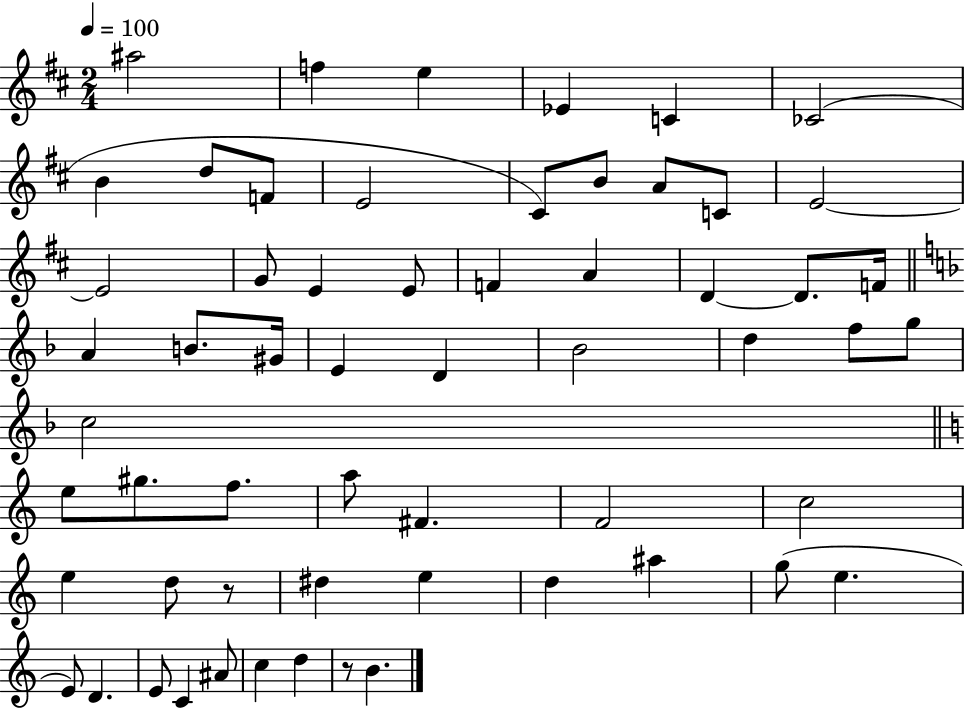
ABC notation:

X:1
T:
M:2/4
L:1/8
Q:1/4=100
K:D
^a4 | =f2 e2 | _E2 =C2 | (_C4 |
B2 d =F | E4 | C) B A =C | E4- |
E4 | G E2 E | =F2 A2 | D2- D3/2 =F/2 ||
K:F
A2 =B3/2 ^G/2 | E2 D2 | B4 | d2 f g |
c4 ||
K:Am
e ^g3/2 f3/2 | a ^F3 | F4 | c4 |
e2 d z | ^d2 e2 | d2 ^a2 | (g e3 |
E) D3 | E C2 ^A | c2 d2 | z B3 |]